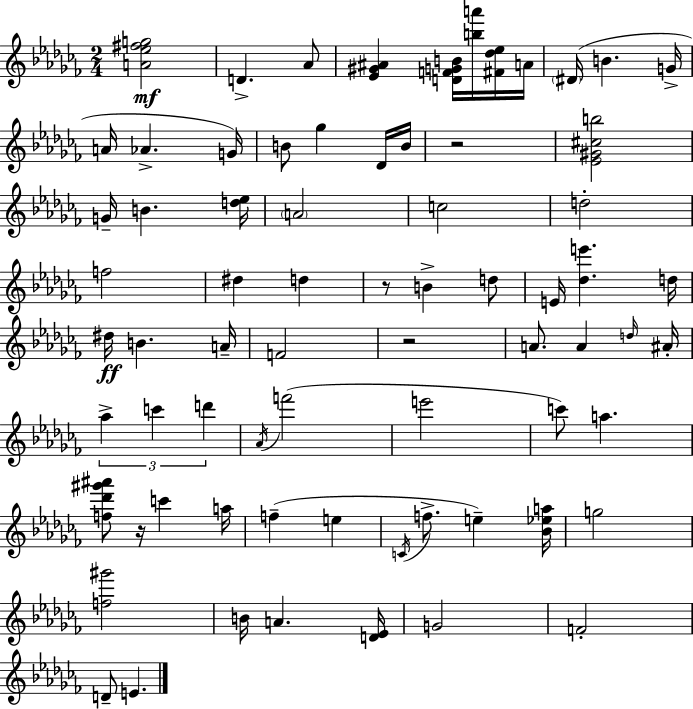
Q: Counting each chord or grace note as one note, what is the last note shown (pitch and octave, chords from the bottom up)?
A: E4